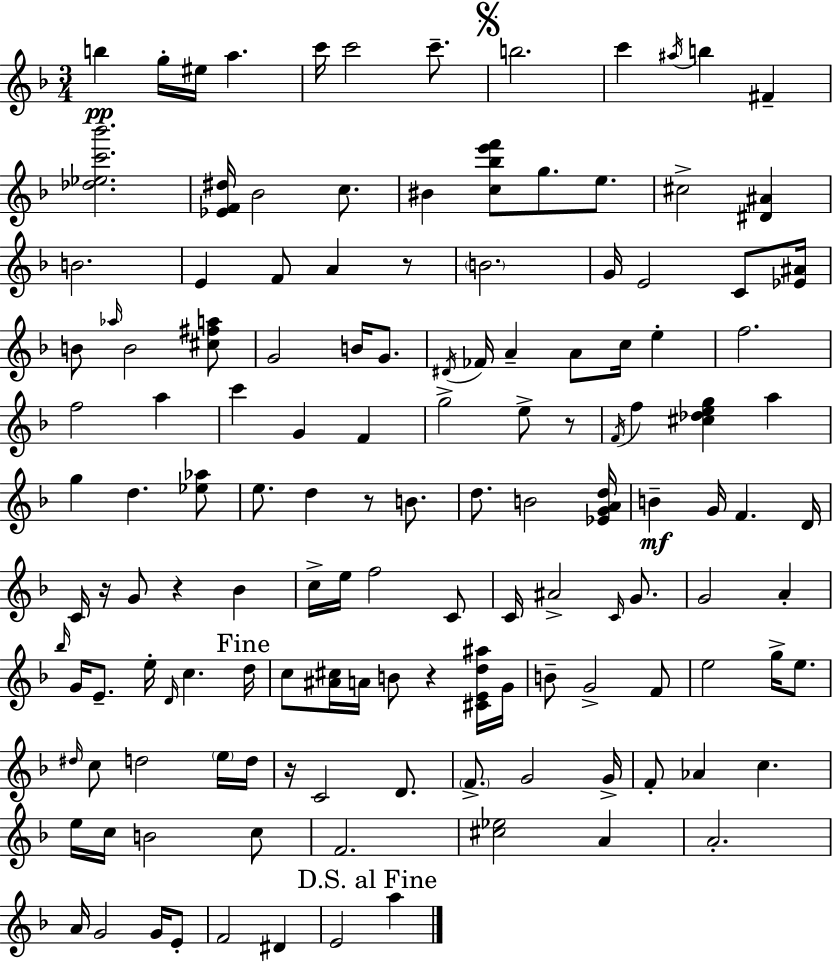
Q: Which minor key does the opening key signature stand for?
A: D minor